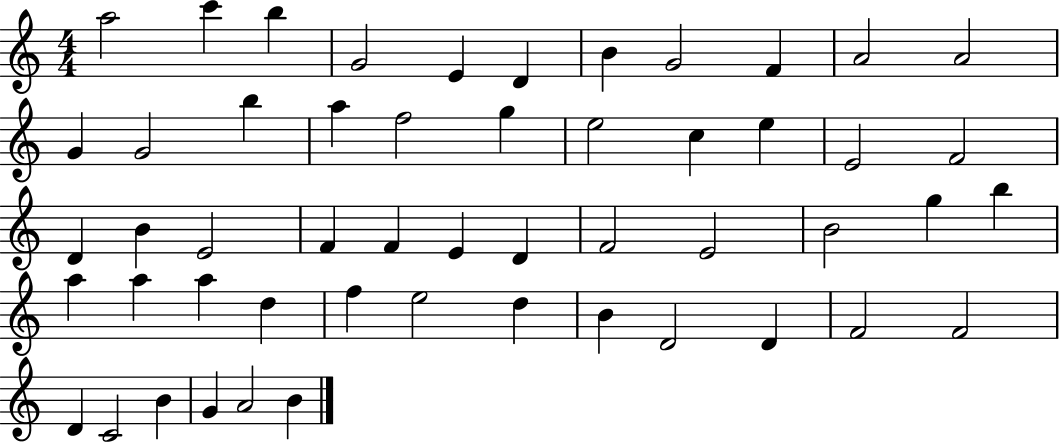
{
  \clef treble
  \numericTimeSignature
  \time 4/4
  \key c \major
  a''2 c'''4 b''4 | g'2 e'4 d'4 | b'4 g'2 f'4 | a'2 a'2 | \break g'4 g'2 b''4 | a''4 f''2 g''4 | e''2 c''4 e''4 | e'2 f'2 | \break d'4 b'4 e'2 | f'4 f'4 e'4 d'4 | f'2 e'2 | b'2 g''4 b''4 | \break a''4 a''4 a''4 d''4 | f''4 e''2 d''4 | b'4 d'2 d'4 | f'2 f'2 | \break d'4 c'2 b'4 | g'4 a'2 b'4 | \bar "|."
}